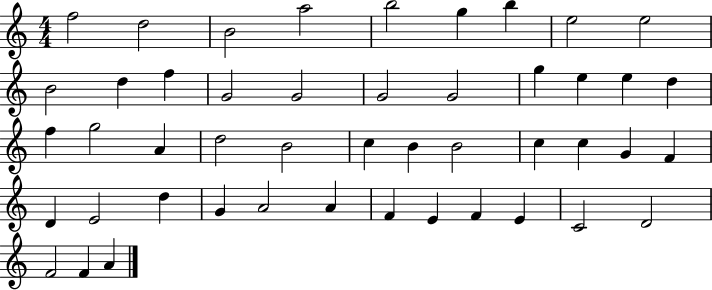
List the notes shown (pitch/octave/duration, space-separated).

F5/h D5/h B4/h A5/h B5/h G5/q B5/q E5/h E5/h B4/h D5/q F5/q G4/h G4/h G4/h G4/h G5/q E5/q E5/q D5/q F5/q G5/h A4/q D5/h B4/h C5/q B4/q B4/h C5/q C5/q G4/q F4/q D4/q E4/h D5/q G4/q A4/h A4/q F4/q E4/q F4/q E4/q C4/h D4/h F4/h F4/q A4/q